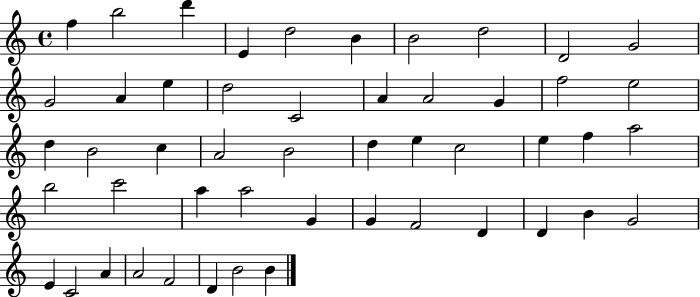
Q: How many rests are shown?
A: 0